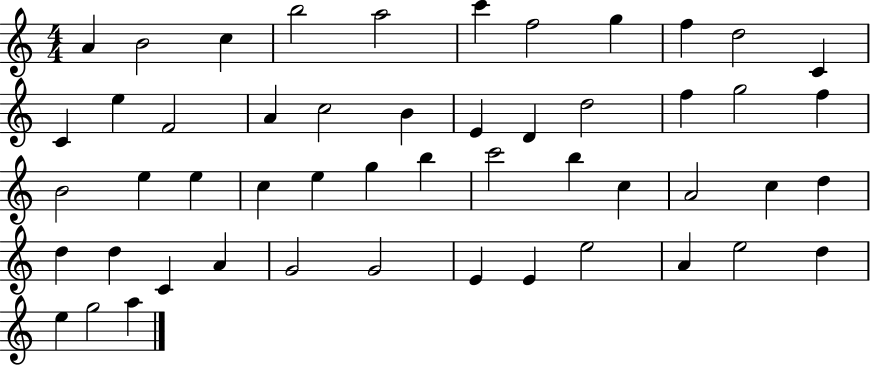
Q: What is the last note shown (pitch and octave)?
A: A5